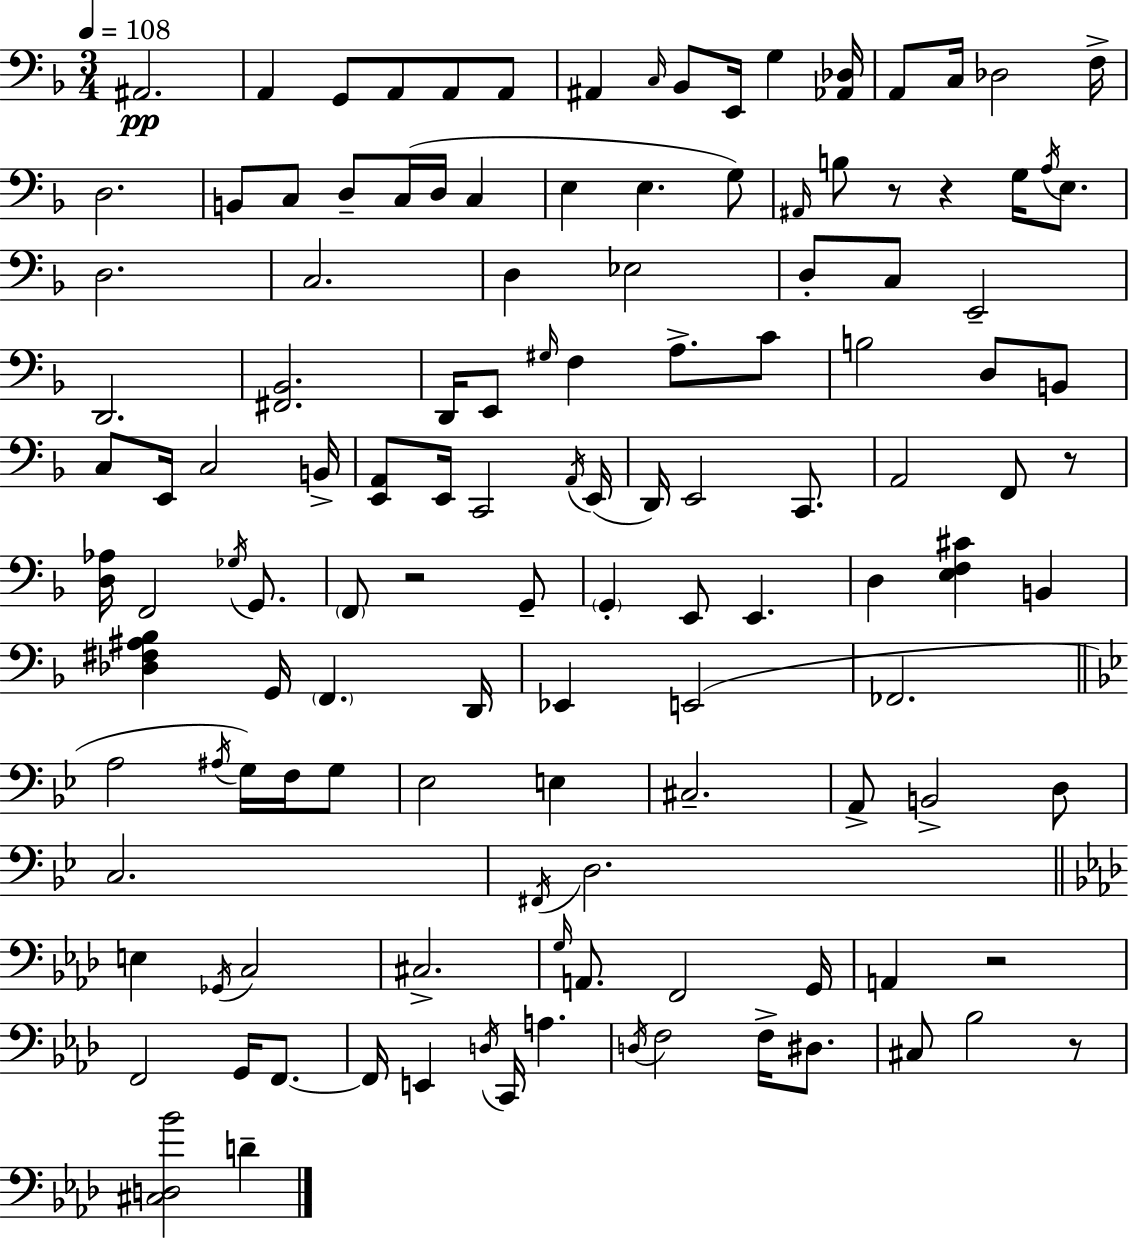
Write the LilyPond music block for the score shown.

{
  \clef bass
  \numericTimeSignature
  \time 3/4
  \key f \major
  \tempo 4 = 108
  ais,2.\pp | a,4 g,8 a,8 a,8 a,8 | ais,4 \grace { c16 } bes,8 e,16 g4 <aes, des>16 | a,8 c16 des2 f16-> | \break d2. | b,8 c8 d8-- c16( d16 c4 | e4 e4. g8) | \grace { ais,16 } b8 r8 r4 g16 \acciaccatura { a16 } e8. | \break d2. | c2. | d4 ees2 | d8-. c8 e,2-- | \break d,2. | <fis, bes,>2. | d,16 e,8 \grace { gis16 } f4 a8.-> c'8 | b2 d8 b,8 | \break c8 e,16 c2 b,16-> | <e, a,>8 e,16 c,2 \acciaccatura { a,16 }( e,16 | d,16) e,2 c,8. | a,2 f,8 r8 | \break <d aes>16 f,2 \acciaccatura { ges16 } g,8. | \parenthesize f,8 r2 g,8-- | \parenthesize g,4-. e,8 e,4. | d4 <e f cis'>4 b,4 | \break <des fis ais bes>4 g,16 \parenthesize f,4. d,16 | ees,4 e,2( | fes,2. | \bar "||" \break \key bes \major a2 \acciaccatura { ais16 } g16) f16 g8 | ees2 e4 | cis2.-- | a,8-> b,2-> d8 | \break c2. | \acciaccatura { fis,16 } d2. | \bar "||" \break \key aes \major e4 \acciaccatura { ges,16 } c2 | cis2.-> | \grace { g16 } a,8. f,2 g,16 | a,4 r2 | \break f,2 g,16 f,8.~ | f,16 e,4 \acciaccatura { d16 } c,16 a4. | \acciaccatura { d16 } f2 f16-> dis8. | cis8 bes2 r8 | \break <cis d bes'>2 d'4-- | \bar "|."
}